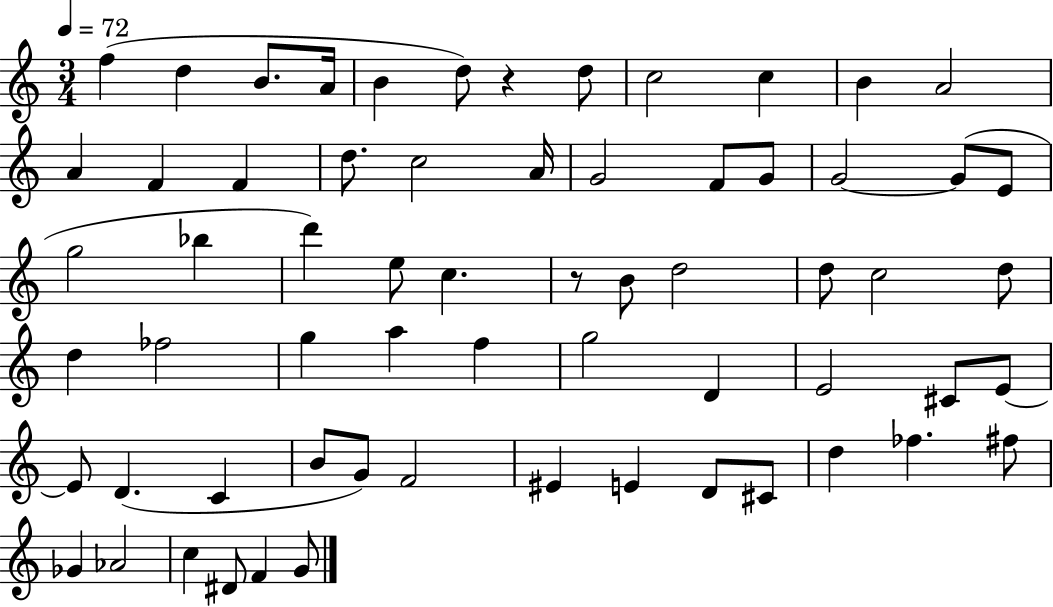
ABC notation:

X:1
T:
M:3/4
L:1/8
Q:1/4=72
K:C
(f2 d2 B3/2 A/2 | B2 d) z2 d | c4 c2 | B2 A4 |
A2 F2 F2 | d3/2 c4 A/2 | G4 F G | G4- (G E |
g4 _b2 | d'2) e c3 | z B d4 | d c4 d |
d2 _f4 | g2 a2 f2 | g4 D2 | E4 ^C E- |
E (D3 C2 | B G) F4 | ^E2 =E2 D ^C | d2 _f3 ^f |
_G2 _A4 | c2 ^D F2 G |]